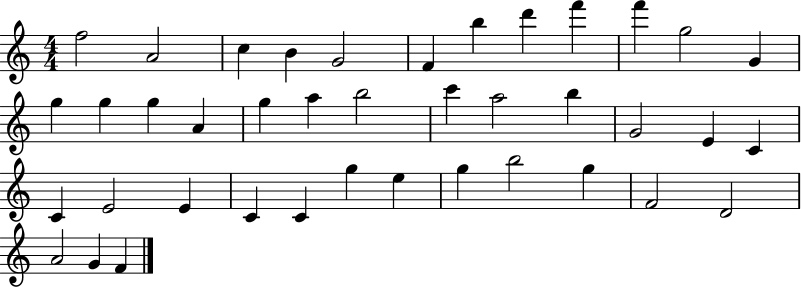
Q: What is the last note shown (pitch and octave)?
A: F4